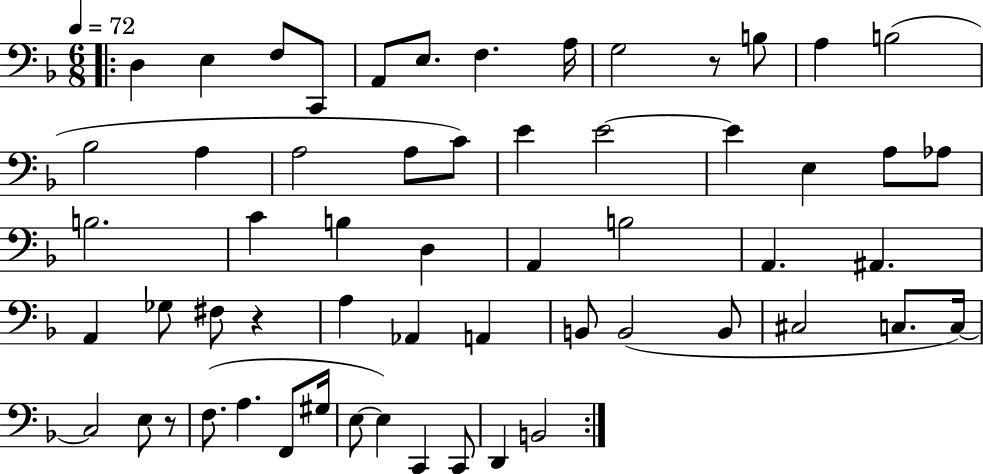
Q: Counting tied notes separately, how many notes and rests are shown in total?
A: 58